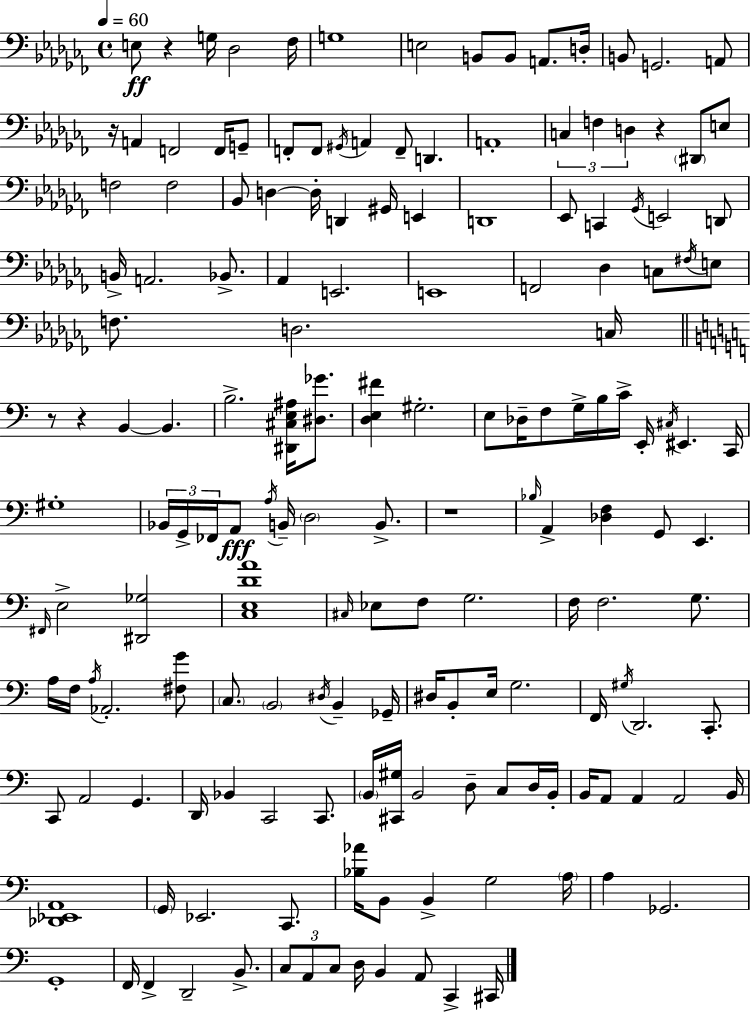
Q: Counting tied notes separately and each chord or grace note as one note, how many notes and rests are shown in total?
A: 166